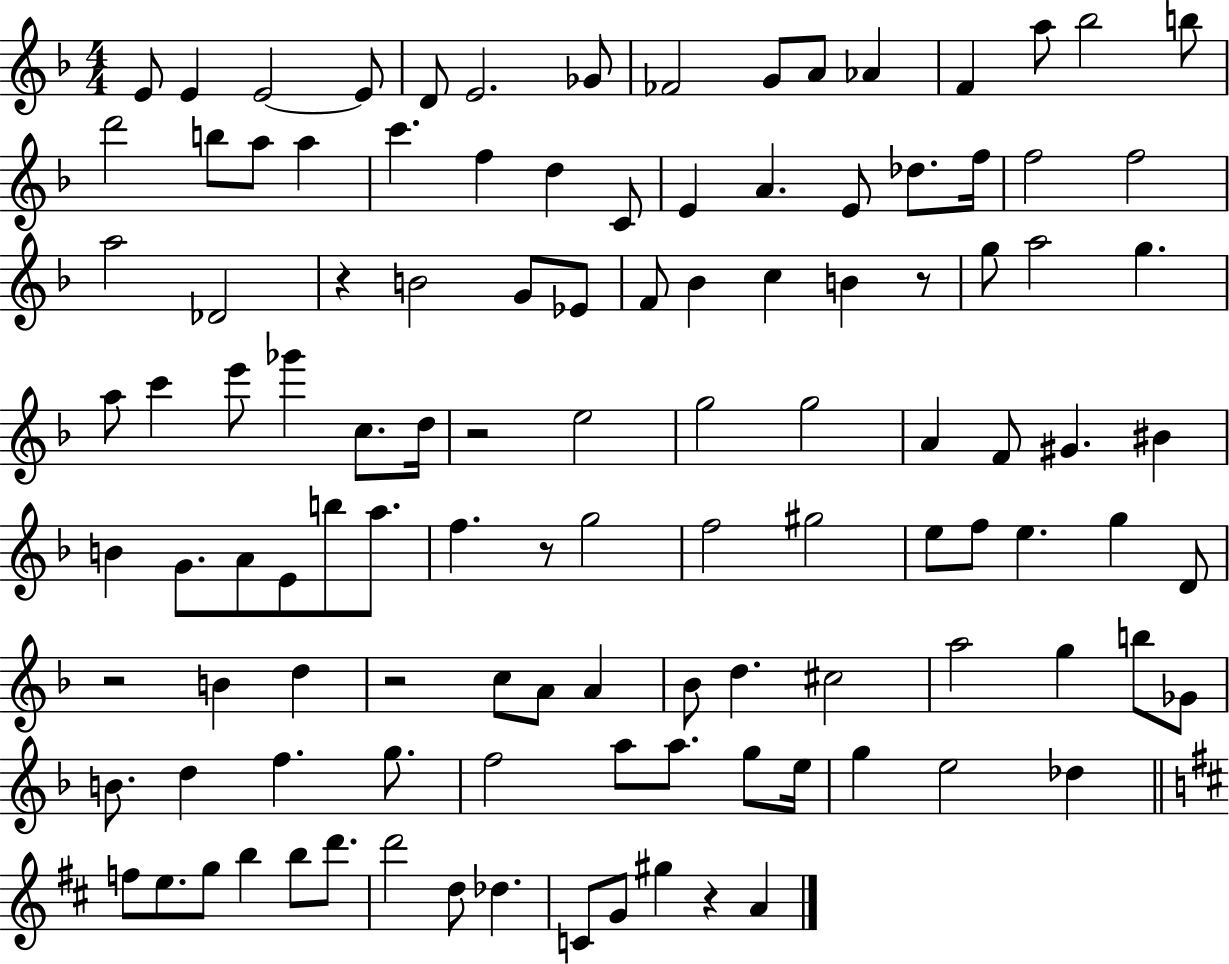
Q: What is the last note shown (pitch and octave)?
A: A4